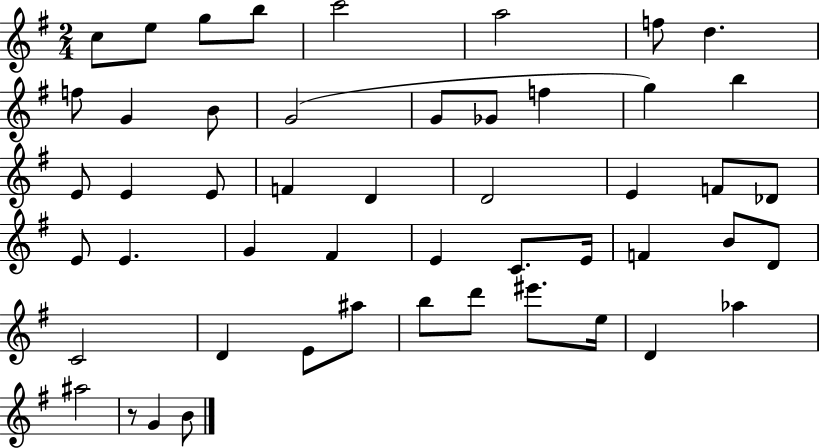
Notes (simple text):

C5/e E5/e G5/e B5/e C6/h A5/h F5/e D5/q. F5/e G4/q B4/e G4/h G4/e Gb4/e F5/q G5/q B5/q E4/e E4/q E4/e F4/q D4/q D4/h E4/q F4/e Db4/e E4/e E4/q. G4/q F#4/q E4/q C4/e. E4/s F4/q B4/e D4/e C4/h D4/q E4/e A#5/e B5/e D6/e E#6/e. E5/s D4/q Ab5/q A#5/h R/e G4/q B4/e